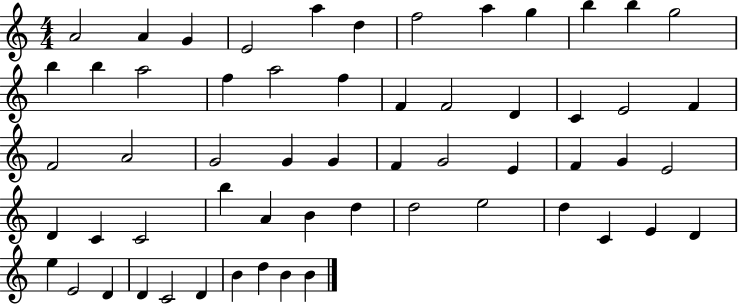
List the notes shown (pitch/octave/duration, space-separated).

A4/h A4/q G4/q E4/h A5/q D5/q F5/h A5/q G5/q B5/q B5/q G5/h B5/q B5/q A5/h F5/q A5/h F5/q F4/q F4/h D4/q C4/q E4/h F4/q F4/h A4/h G4/h G4/q G4/q F4/q G4/h E4/q F4/q G4/q E4/h D4/q C4/q C4/h B5/q A4/q B4/q D5/q D5/h E5/h D5/q C4/q E4/q D4/q E5/q E4/h D4/q D4/q C4/h D4/q B4/q D5/q B4/q B4/q